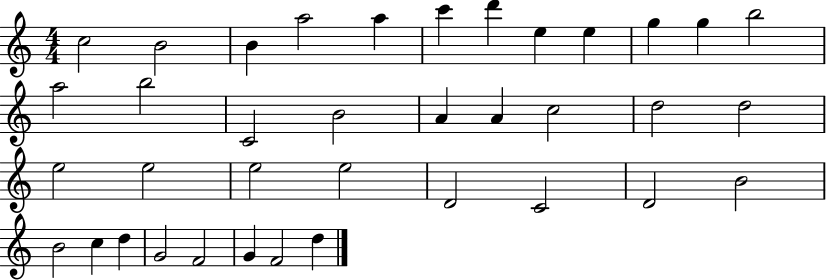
C5/h B4/h B4/q A5/h A5/q C6/q D6/q E5/q E5/q G5/q G5/q B5/h A5/h B5/h C4/h B4/h A4/q A4/q C5/h D5/h D5/h E5/h E5/h E5/h E5/h D4/h C4/h D4/h B4/h B4/h C5/q D5/q G4/h F4/h G4/q F4/h D5/q